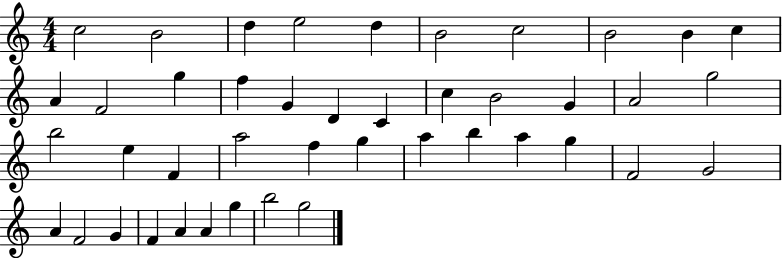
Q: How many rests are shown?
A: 0